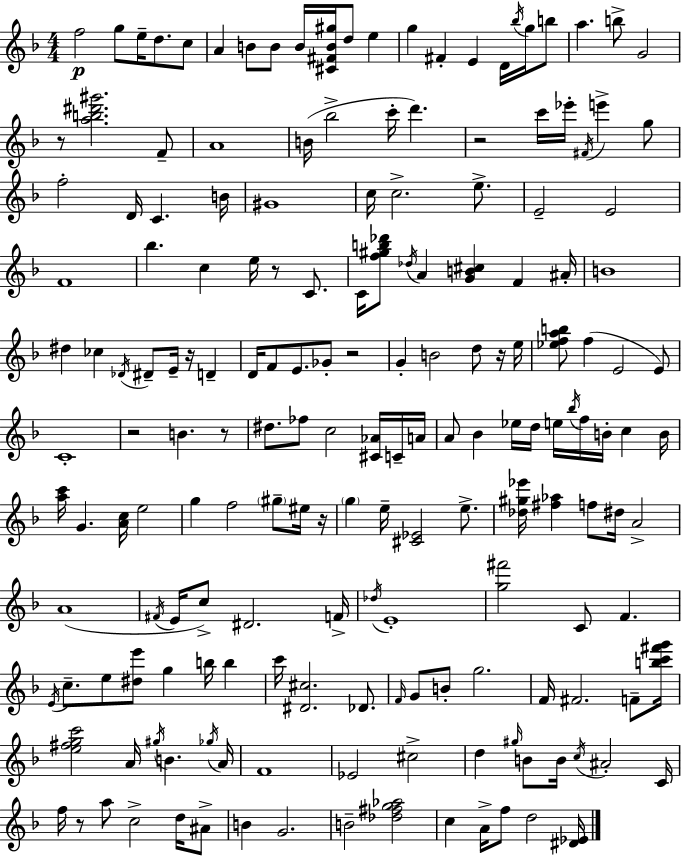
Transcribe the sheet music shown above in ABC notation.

X:1
T:
M:4/4
L:1/8
K:F
!p!f4 g !tenuto!e/2 d3/2 c | A2 =B =B =B/2 [^C^F=B^g]/2 d e2 | g2 .^F2 E2 D/2 {/b/2} g/2 =b | a3 !accent!=b G4 |
z [a=b^d'^g']6 !tenuto!F | A8 | (=B/2 !accent!_b4 .c'/2 d'3) | z4 c'/2 ._e'/2 {/^F/2} !accent!=e'2 g |
.f4 D/2 C3 =B/2 | ^G8 | c/2 !accent!c6 !accent!e3/2 | !tenuto!E4 E4 |
F8 | b3 c2 e/2 z C3/2 | C/2 [f^g=b_d'] {/_d/2} A2 [=G=B^c]2 F2 .^A/2 | =B8 |
^d2 _c2 {/_D/2} !tenuto!^D !tenuto!E/2 z/2 !tenuto!=D2 | D/2 F E3/2 ._G z4 | .G2 =B4 d z/2 e/2 | [_efa=b] (f2 =E4 =E) |
.C8 | z4 =B3 z | ^d3/2 _f c4 [^C_A]/2 !tenuto!=C/2 =A/2 | A B2 _e/2 d/2 =e/2 {/b/2} f/2 .=B/2 c2 =B/2 |
[ac']/2 G3 [Ac]/2 e4 | g2 f4 !tenuto!^g ^e/2 z/2 | g2 !tenuto!e/2 [^C_E]4 !accent!=e3/2 | [_d^g_e']/2 [^f_a]2 =f ^d/2 !accent!=A4 |
(A8 | {/^F/2} E/2 !accent!c) ^D6 !accent!=F/2 | {/_d/2} .E8 | [g^f']4 C =F3 |
{/E/2} !tenuto!c3/2 e [^de'] g2 =b/2 =b2 | c'/2 [^D^c]6 _D3/2 | {F/2} G .=B g6 | F/2 ^F6 !tenuto!=F [=bc'^f'g']/2 |
[e^fgc']4 A/2 {/^g/2} =B3 {/_g/2} A/2 | F8 | _E4 !accent!^c4 | d2 {^g/2} =B =B/2 {/c/2} .^A4 C/2 |
f/2 z a !accent!c4 d/2 !accent!^A | =B2 G6 | !tenuto!=B4 [_d^fg_a]4 | c2 !accent!A/2 f d4 [^D_E]/2 |]